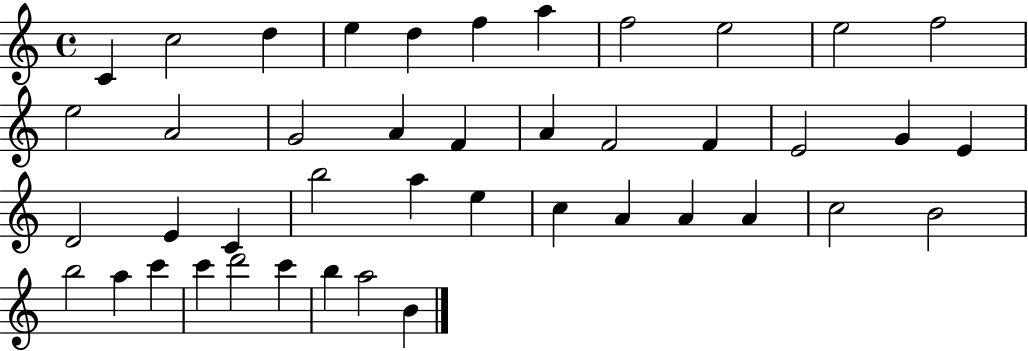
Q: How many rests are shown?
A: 0